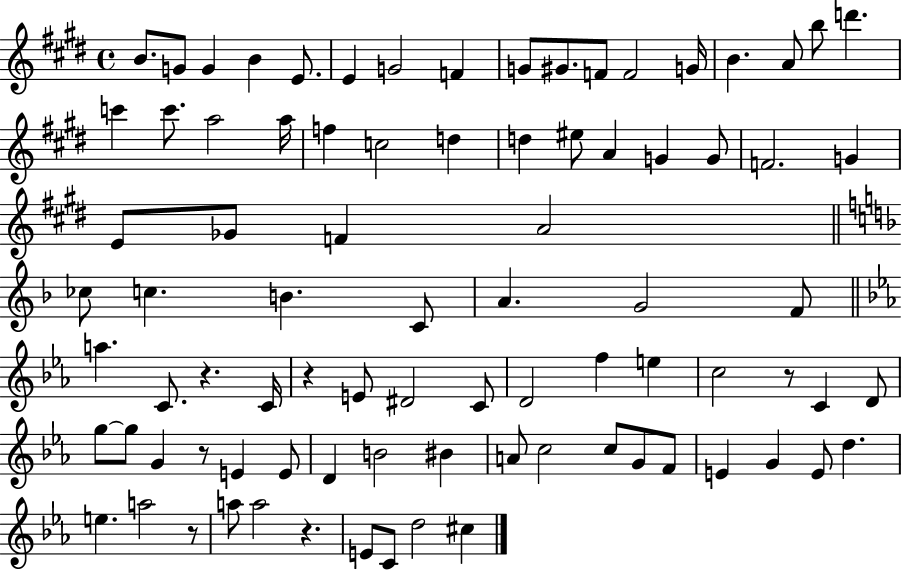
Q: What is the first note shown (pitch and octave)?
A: B4